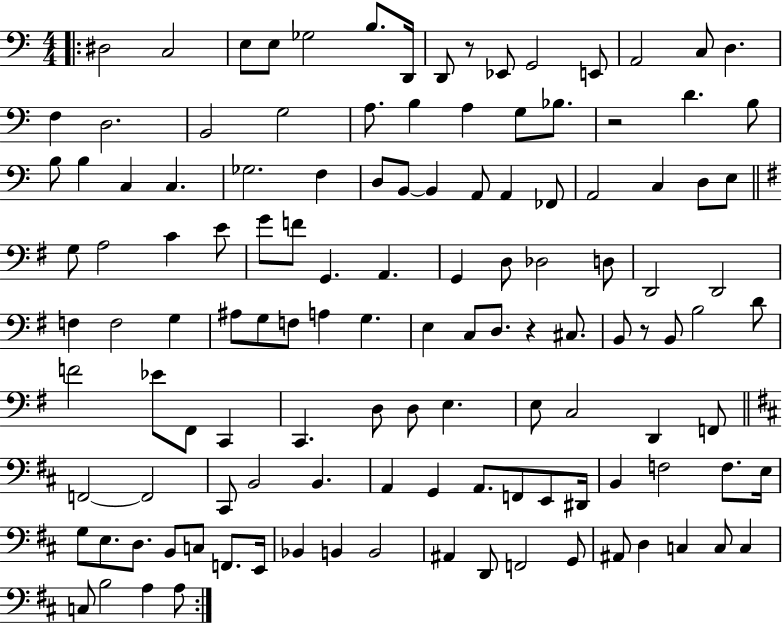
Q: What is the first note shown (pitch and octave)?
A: D#3